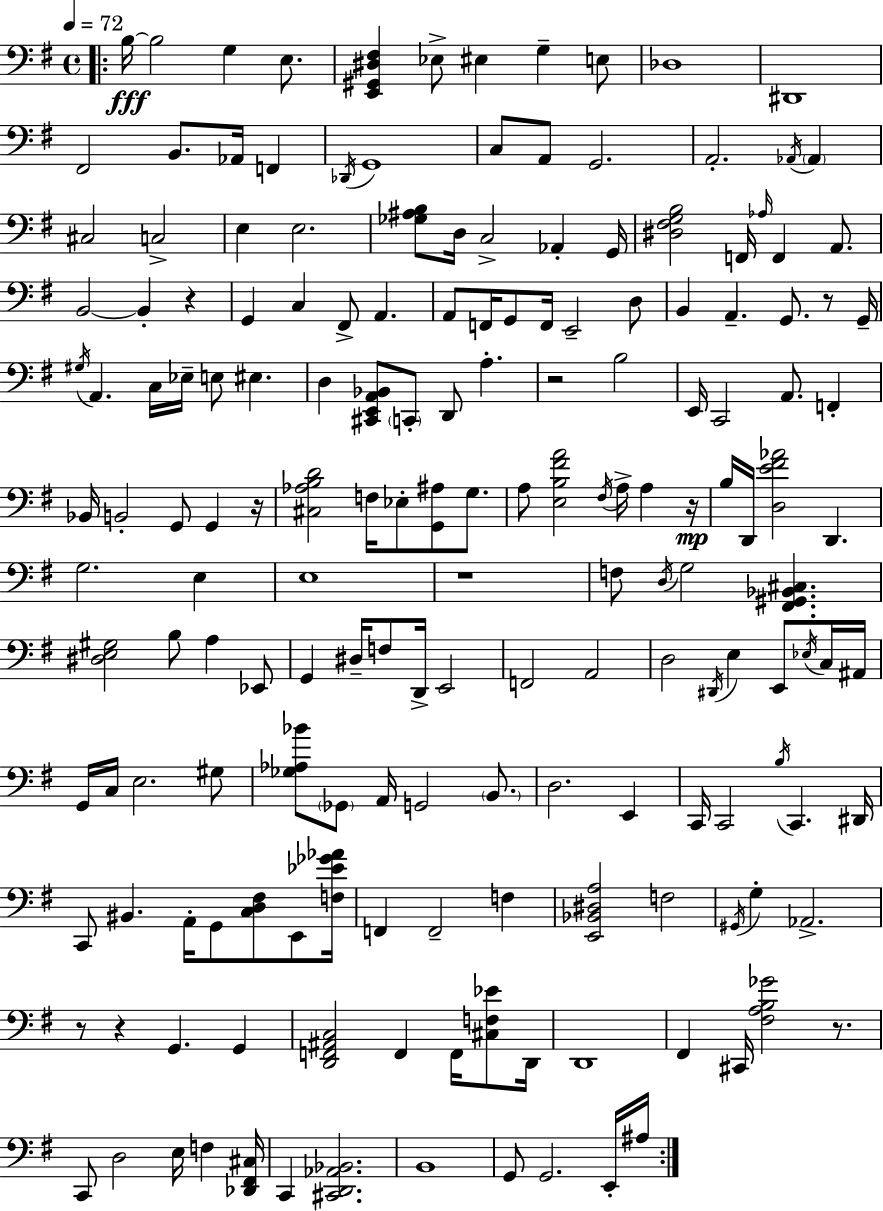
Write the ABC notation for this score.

X:1
T:
M:C
L:1/8
Q:1/4=72
K:Em clef=bass
|: !fff!B,/2- B,4 G,2 E,3/2 | [E,,^G,,^D,F,]2 !accent!_E, ^E,2 !tenuto!=G,2 =E, | _D,8 | ^D,,8 |
F,,4 B,,3/2 _A,,/2 =F,,2 | {/_D,,/2} G,,8 | C, A,, G,,6 | .A,,6 {/_A,,/2} _A,,2 |
^C,4 !accent!=C,4 | E,2 E,6 | [_G,^A,B,] D,/2 !accent!C,4 ._A,,2 =G,,/2 | [^D,F,G,B,]4 =F,,/2 {_A,/2} =F,,2 =A,,3/2 |
B,,4- .B,,2 z2 | G,,2 C,2 !accent!F,, A,,3 | A,, =F,,/2 G,, =F,,/2 !tenuto!E,,4 D, | B,,2 !tenuto!A,,3 G,,3/2 z !tenuto!G,,/2 |
{/^G,/2} A,,3 C,/2 !tenuto!_E,/2 =E, ^E,3 | D,2 [^C,,E,,A,,_B,,] .=C,, D,, .A,3 | z4 B,4 | E,,/2 C,,4 A,,3/2 .=F,,2 |
_B,,/2 .=B,,4 G,, G,,2 z/2 | [^C,_A,B,D]4 =F,/2 ._E, [G,,^A,] G,3/2 | A, [E,B,FA]4 {/F,/2} !accent!A,/2 A,2 !mp!z/2 | B,/2 D,,/2 [D,EF_A]4 D,,3 |
G,6 E,2 | E,8 | z8 | =F, {/D,/2} G,4 [^F,,^G,,_B,,^C,]3 |
[^D,E,^G,]4 B, A,2 _E,, | G,,2 !tenuto!^D,/2 =F, !accent!=D,,/2 E,,4 | =F,,4 A,,4 | D,4 {/^D,,/2} E,2 E,, {/_E,/2} C,/2 ^A,,/2 |
G,,/2 C,/2 E,6 ^G, | [_G,_A,_B] _G,, =A,,/2 =G,,4 =B,,3/2 | D,6 E,,2 | C,,/2 C,,4 {/B,/2} C,,3 ^D,,/2 |
C,, ^B,,3 .A,,/2 G,, [C,D,F,] E,, [=F,_E_G_A]/2 | =F,,2 !tenuto!=F,,4 =F,2 | [E,,_B,,^D,A,]4 =F,4 | {/^G,,/2} .=G,2 !accent!_A,,6 |
z z2 G,,3 G,,2 | [D,,=F,,^A,,C,]4 =F,,2 =F,,/2 [^C,=F,_E] D,,/2 | D,,8 | F,,2 ^C,,/2 [F,A,B,_G]4 z3/2 |
C,, D,4 E,/2 =F,2 [_D,,^F,,^C,]/2 | C,,2 [^C,,D,,_A,,_B,,]6 | B,,8 | G,, G,,6 .E,,/2 ^A,/2 :|